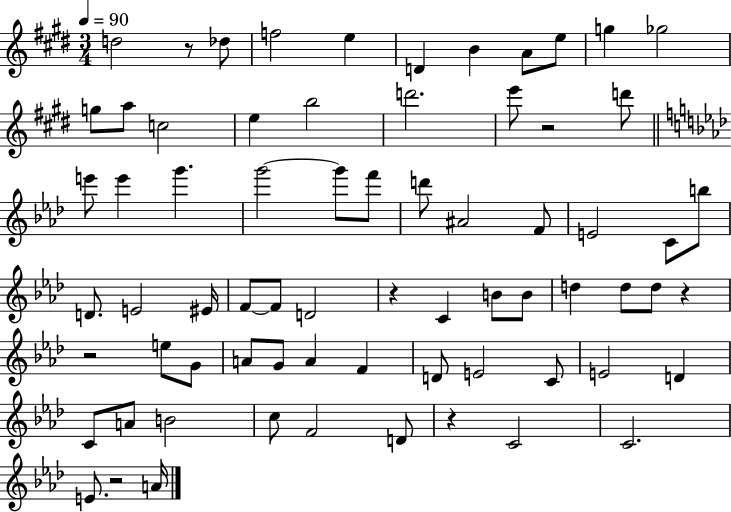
{
  \clef treble
  \numericTimeSignature
  \time 3/4
  \key e \major
  \tempo 4 = 90
  d''2 r8 des''8 | f''2 e''4 | d'4 b'4 a'8 e''8 | g''4 ges''2 | \break g''8 a''8 c''2 | e''4 b''2 | d'''2. | e'''8 r2 d'''8 | \break \bar "||" \break \key f \minor e'''8 e'''4 g'''4. | g'''2~ g'''8 f'''8 | d'''8 ais'2 f'8 | e'2 c'8 b''8 | \break d'8. e'2 eis'16 | f'8~ f'8 d'2 | r4 c'4 b'8 b'8 | d''4 d''8 d''8 r4 | \break r2 e''8 g'8 | a'8 g'8 a'4 f'4 | d'8 e'2 c'8 | e'2 d'4 | \break c'8 a'8 b'2 | c''8 f'2 d'8 | r4 c'2 | c'2. | \break e'8. r2 a'16 | \bar "|."
}